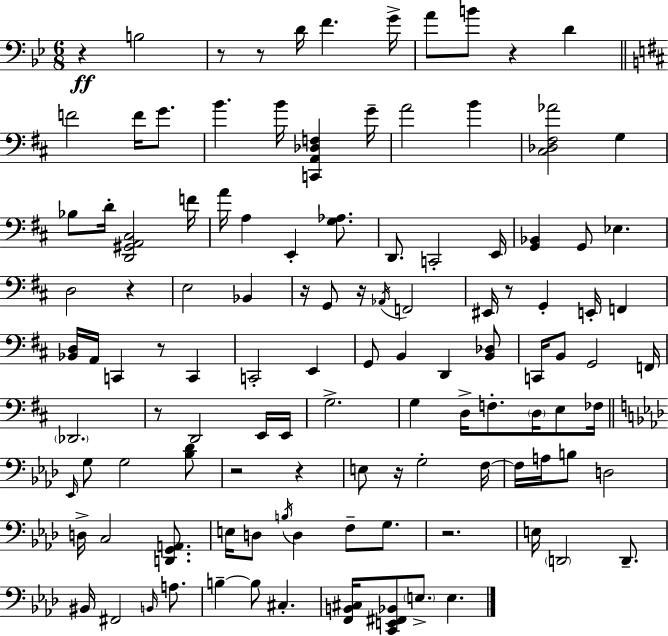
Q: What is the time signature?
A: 6/8